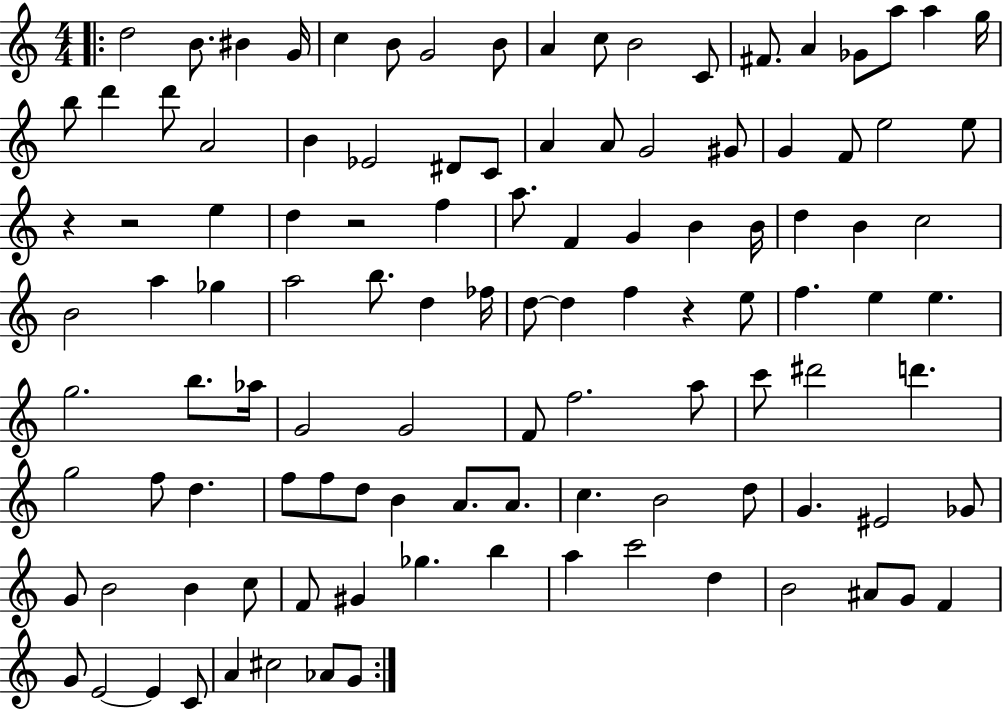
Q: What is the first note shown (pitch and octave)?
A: D5